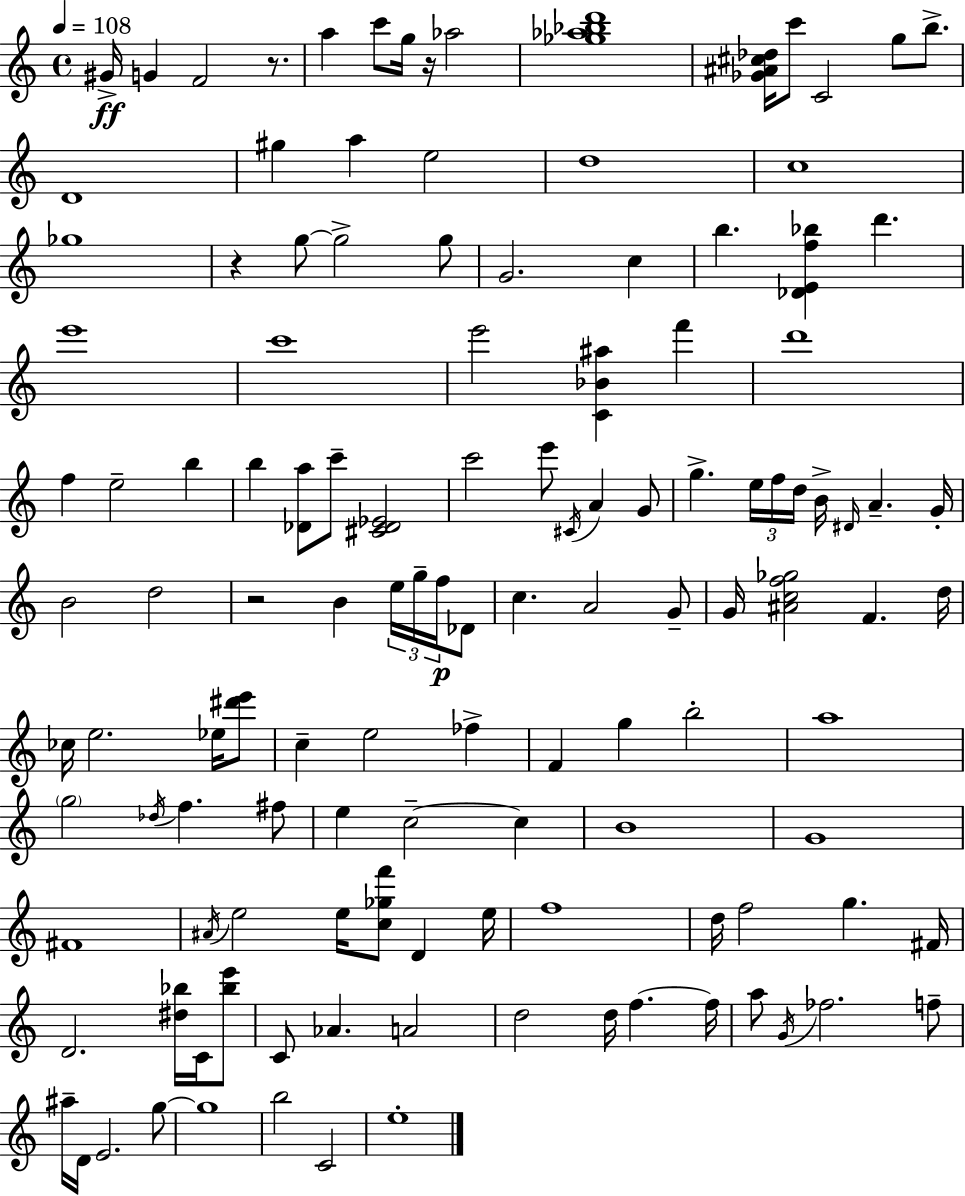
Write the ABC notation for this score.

X:1
T:
M:C
L:1/8
Q:1/4=108
K:C
!ff!!accent!^G/2 =G2 F4 z3/2 | a2 c' g/2 z/2 _a4 | [_g_a_bd']8 | [_G^A^c_d]/2 =c' =C4 =g !accent!b3/2 |
D8 | ^g2 a2 e4 | d8 | c8 |
_g8 | z2 g- !accent!g4 g | G6 c2 | b3 [_DEf_b]2 =d'3 |
e'8 | c'8 | e'4 [C_B^a]2 f'2 | d'8 |
f2 !tenuto!e4 b2 | b2 [_Da] !tenuto!c' [^C_D_E]4 | c'4 e' {/^C/2} A2 G | !accent!g3 (3e/2 f/2 d/2 !accent!B/2 {^D/2} !tenuto!A3 .G/2 |
B4 d4 | z4 B2 (3e/2 !tenuto!g/2 !p!f/2 _D | c3 A4 !tenuto!G | G/2 [^Acf_g]4 F3 d/2 |
_c/2 e6 _e/2 [^d'=e'] | !tenuto!c2 e4 !accent!_f2 | F2 g2 .b4 | a8 |
g4 {/_d/2} f3 ^f | e2 !tenuto!c4- c2 | B8 | G8 |
^F8 | {/^A/2} e4 e/2 [c_gf'] D2 e/2 | f8 | d/2 f4 g3 ^F/2 |
D6 [^d_b]/2 C/2 [_be'] | C _A3 =A4 | d4 d/2 f3- f/2 | a {/G/2} _f6 !tenuto!=f |
!tenuto!^a/2 D/2 E6 g- | g8 | b4 C4 | .e8 |]